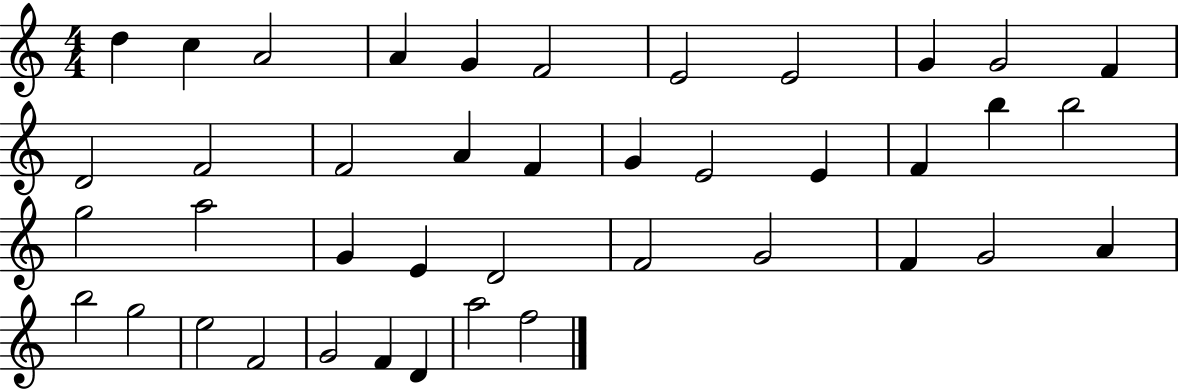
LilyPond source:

{
  \clef treble
  \numericTimeSignature
  \time 4/4
  \key c \major
  d''4 c''4 a'2 | a'4 g'4 f'2 | e'2 e'2 | g'4 g'2 f'4 | \break d'2 f'2 | f'2 a'4 f'4 | g'4 e'2 e'4 | f'4 b''4 b''2 | \break g''2 a''2 | g'4 e'4 d'2 | f'2 g'2 | f'4 g'2 a'4 | \break b''2 g''2 | e''2 f'2 | g'2 f'4 d'4 | a''2 f''2 | \break \bar "|."
}